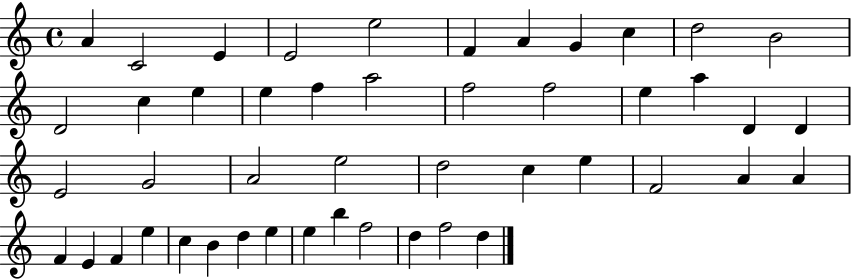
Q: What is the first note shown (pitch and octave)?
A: A4